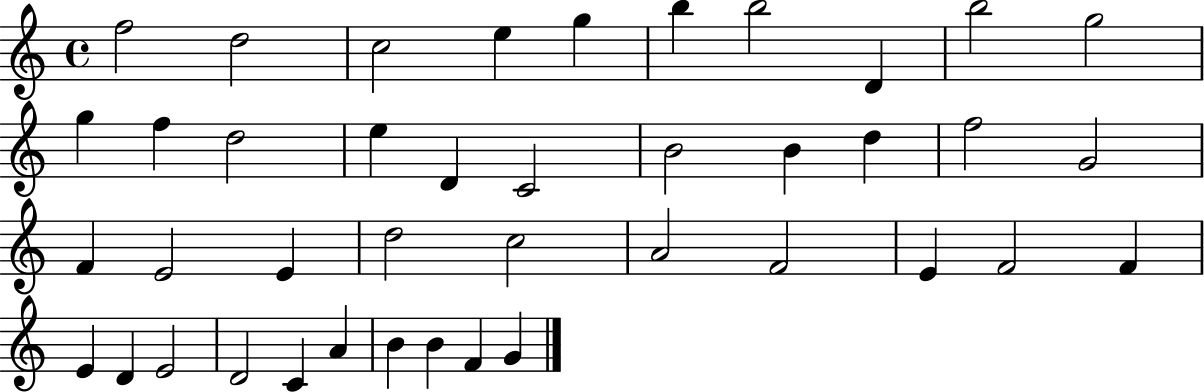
F5/h D5/h C5/h E5/q G5/q B5/q B5/h D4/q B5/h G5/h G5/q F5/q D5/h E5/q D4/q C4/h B4/h B4/q D5/q F5/h G4/h F4/q E4/h E4/q D5/h C5/h A4/h F4/h E4/q F4/h F4/q E4/q D4/q E4/h D4/h C4/q A4/q B4/q B4/q F4/q G4/q